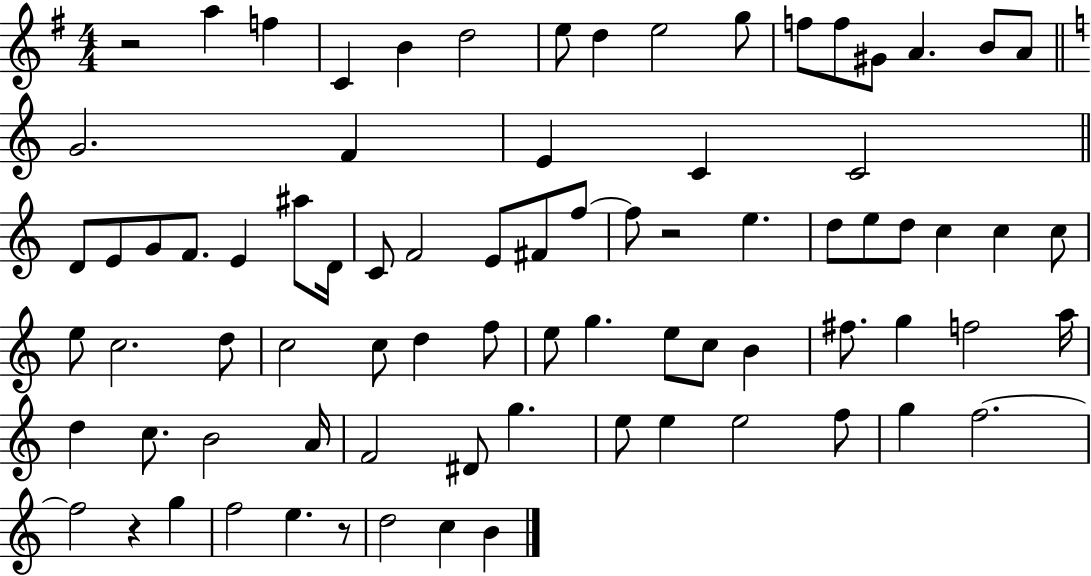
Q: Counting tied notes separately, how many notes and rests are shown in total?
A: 80